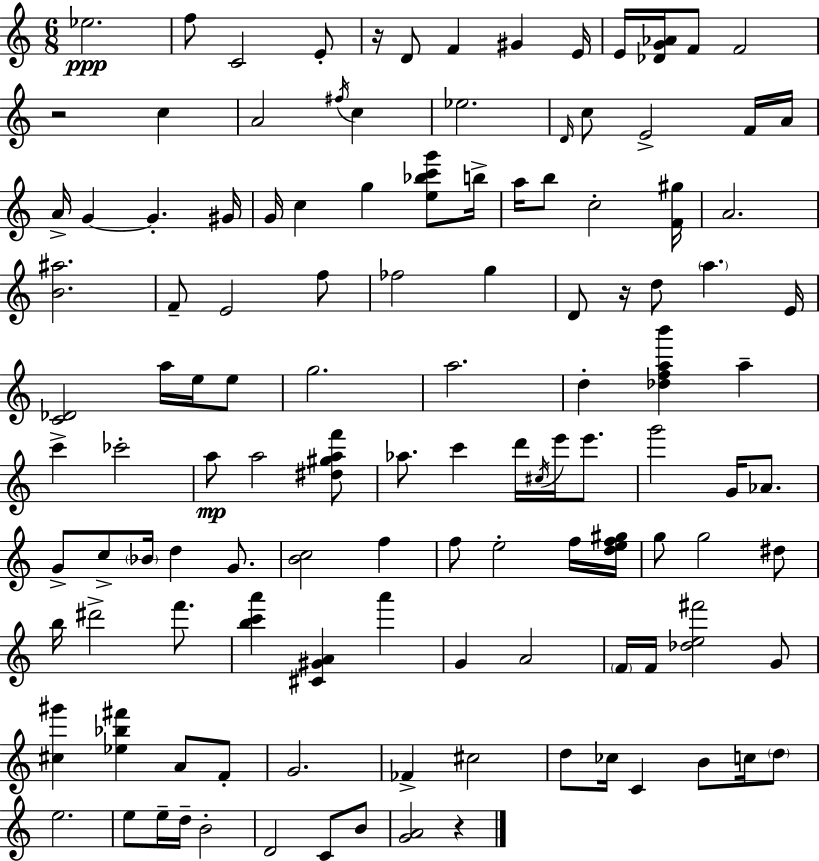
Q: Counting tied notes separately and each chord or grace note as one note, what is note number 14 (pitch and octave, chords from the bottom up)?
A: A4